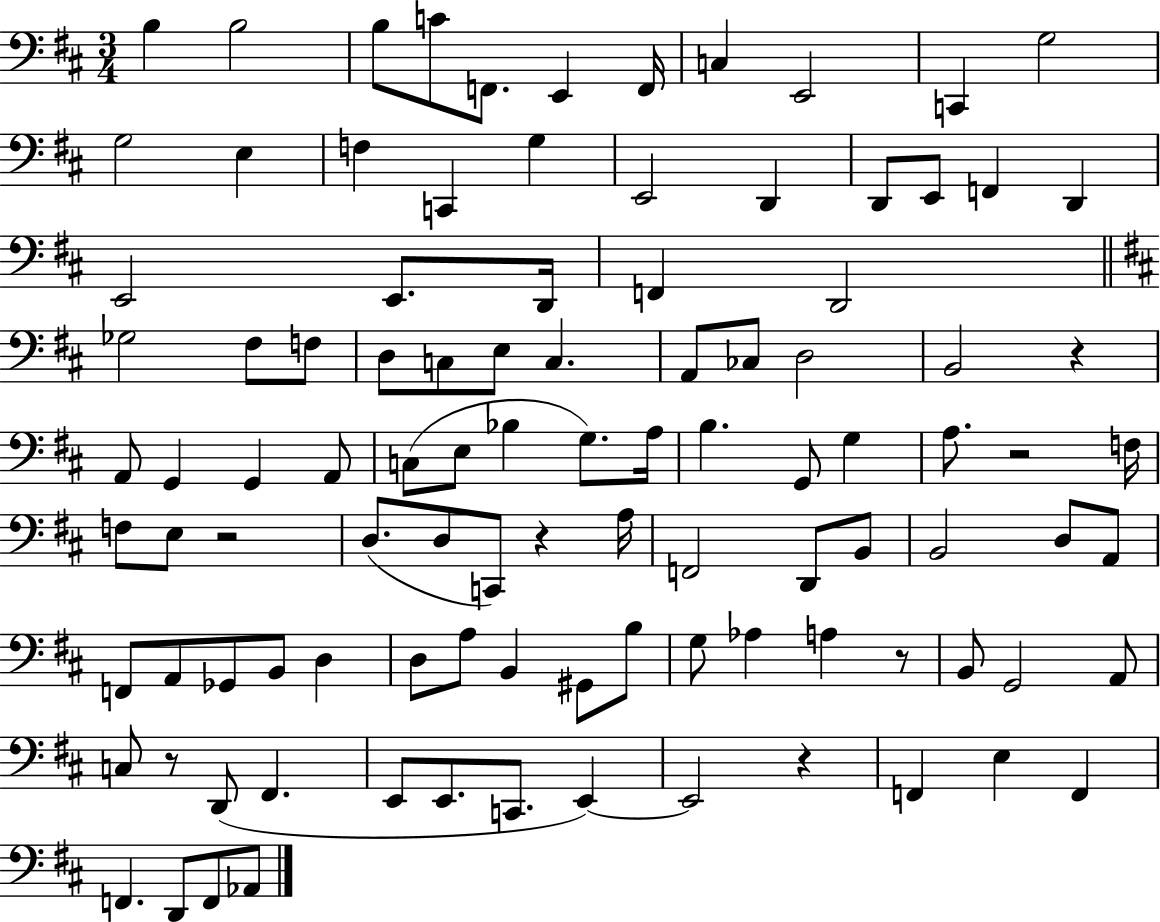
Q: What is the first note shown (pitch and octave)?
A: B3